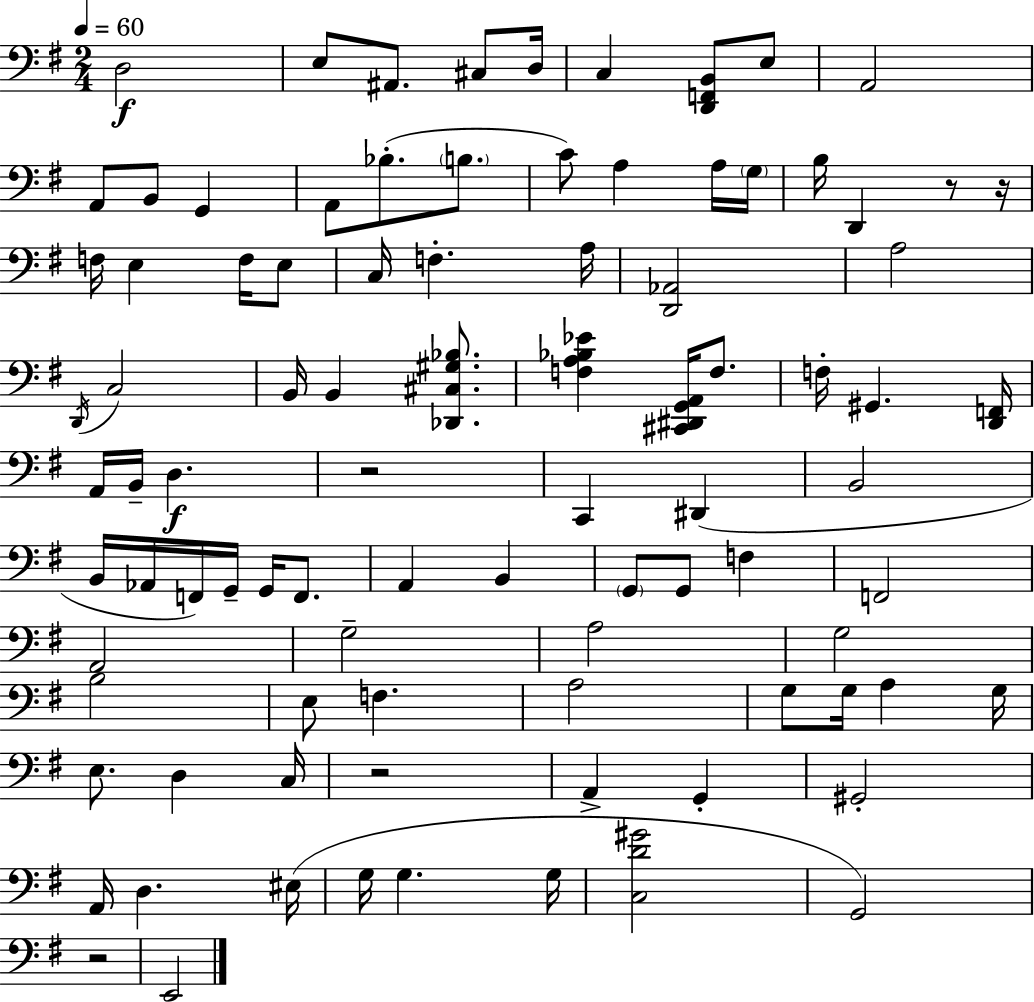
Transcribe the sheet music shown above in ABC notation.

X:1
T:
M:2/4
L:1/8
Q:1/4=60
K:Em clef=bass
!f!D,4 | E, ^A,,3/2 ^C, D,/2 | C,2 [D,,=F,,B,,] E, | A,,4 |
A,, B,, G,,2 | A,, (._B,3/2 =B,3/2 | C) A,2 A,/2 G,/2 | B,/2 D,,2 z z/2 |
=F,/2 E,2 =F,/2 E, | C,/2 .=F,3 A,/2 | [D,,_A,,]4 | A,4 |
{/D,,/2} C,4 | B,,/2 B,,2 [_D,,^C,^G,_B,]3/2 | [=F,A,_B,_E]2 [^C,,^D,,G,,A,,]/2 =F,3/2 | .=F,/2 ^G,,3 [D,,=F,,]/2 |
A,,/2 !tenuto!B,,/2 !f!D,3 | z4 | C,,2 (^D,,2 | B,,4 |
B,,/2 _A,,/2 =F,,/2) !tenuto!G,,/2 G,,/2 =F,,3/2 | A,,2 B,,2 | G,, G,, =F,2 | =F,,4 |
A,,4 | !tenuto!G,4 | A,4 | G,4 |
B,4 | E, =F,3 | A,4 | G, G,/2 A,2 G,/2 |
E,3/2 D,2 C,/2 | z4 | !accent!A,,2 .G,,2 | .^G,,4 |
A,,/2 D,3 (^E,/2 | G,/2 G,3 G,/2 | [C,D^G]4 | G,,4) |
z4 | E,,4 |]